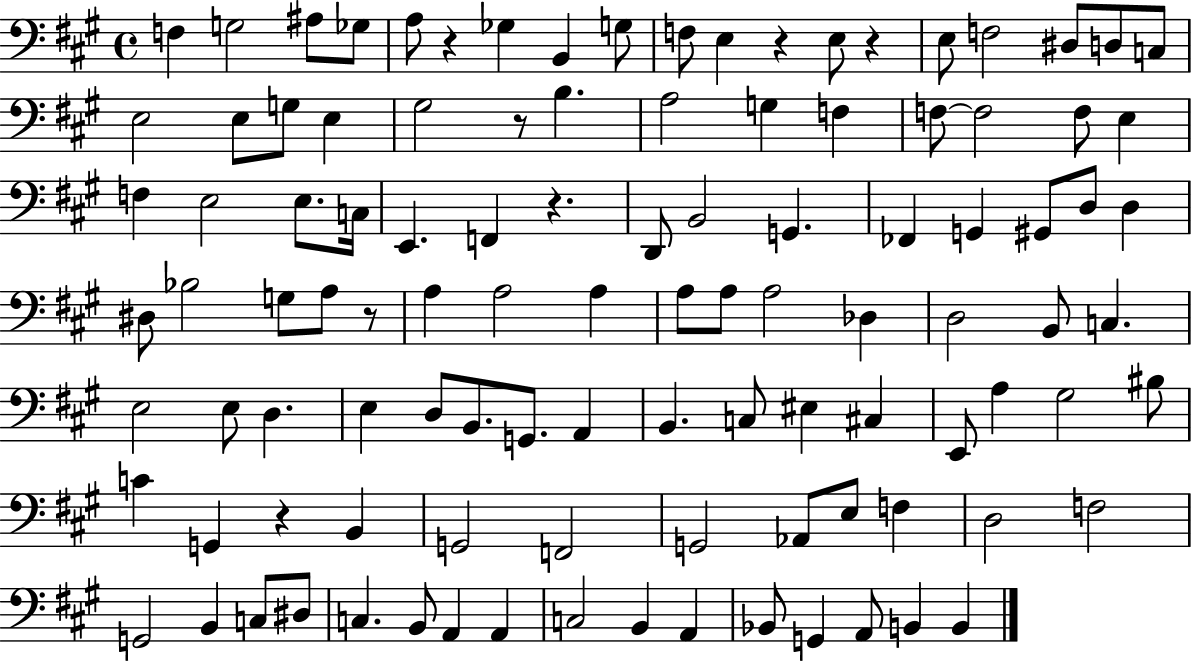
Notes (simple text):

F3/q G3/h A#3/e Gb3/e A3/e R/q Gb3/q B2/q G3/e F3/e E3/q R/q E3/e R/q E3/e F3/h D#3/e D3/e C3/e E3/h E3/e G3/e E3/q G#3/h R/e B3/q. A3/h G3/q F3/q F3/e F3/h F3/e E3/q F3/q E3/h E3/e. C3/s E2/q. F2/q R/q. D2/e B2/h G2/q. Fb2/q G2/q G#2/e D3/e D3/q D#3/e Bb3/h G3/e A3/e R/e A3/q A3/h A3/q A3/e A3/e A3/h Db3/q D3/h B2/e C3/q. E3/h E3/e D3/q. E3/q D3/e B2/e. G2/e. A2/q B2/q. C3/e E#3/q C#3/q E2/e A3/q G#3/h B#3/e C4/q G2/q R/q B2/q G2/h F2/h G2/h Ab2/e E3/e F3/q D3/h F3/h G2/h B2/q C3/e D#3/e C3/q. B2/e A2/q A2/q C3/h B2/q A2/q Bb2/e G2/q A2/e B2/q B2/q